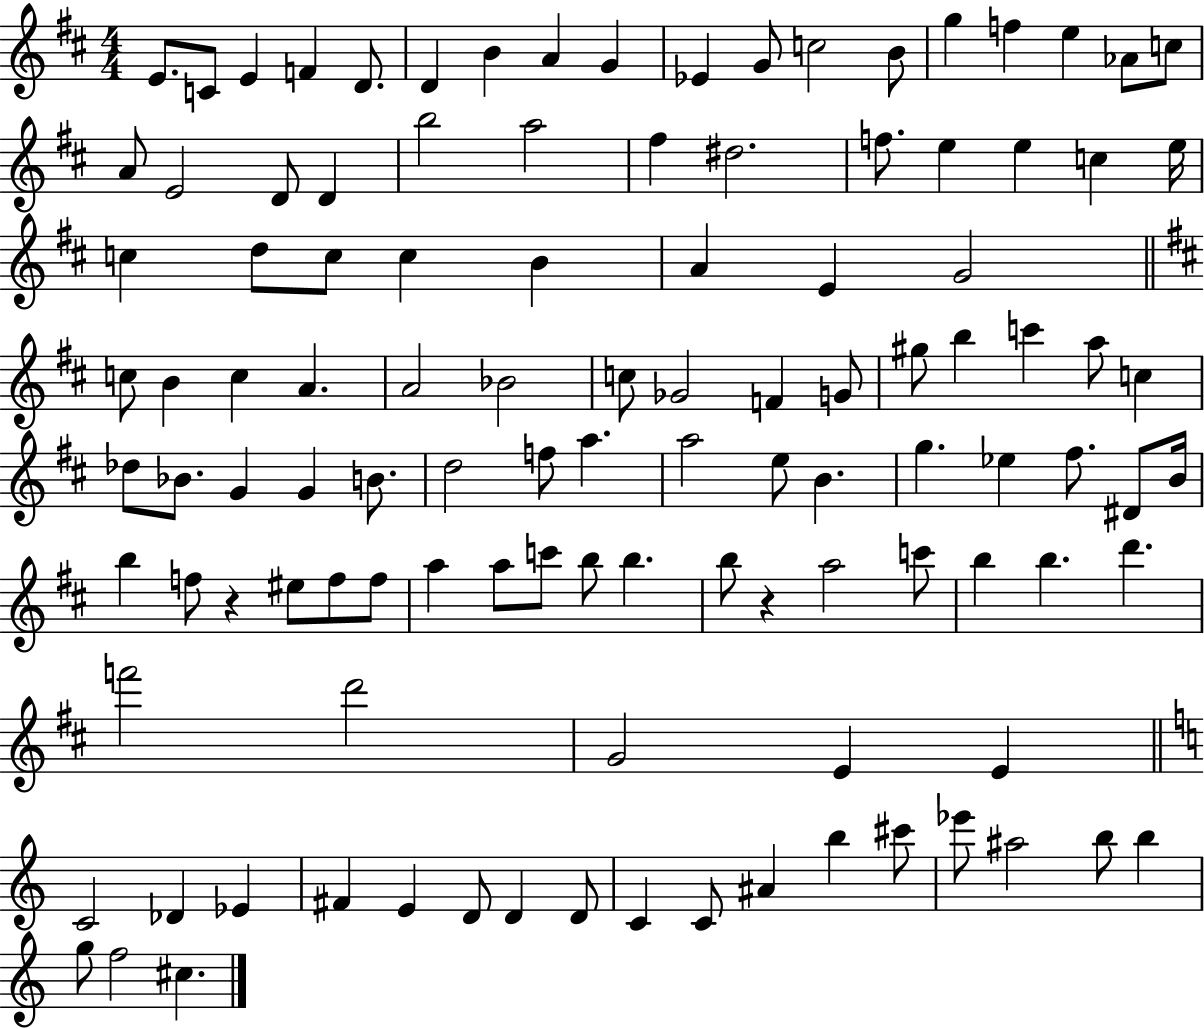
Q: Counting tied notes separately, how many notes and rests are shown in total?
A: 113